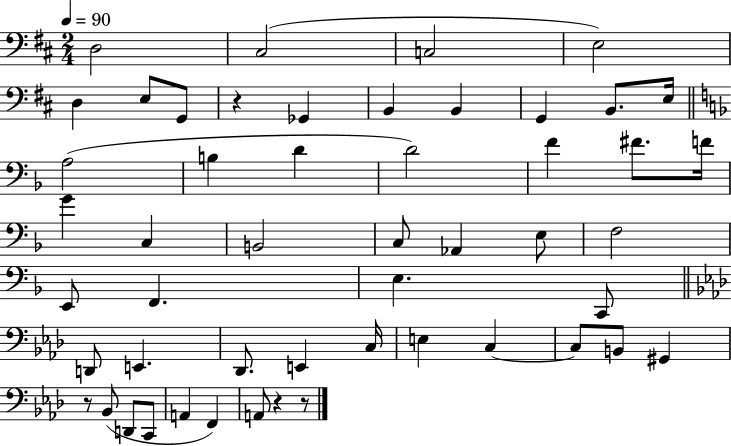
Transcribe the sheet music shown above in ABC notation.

X:1
T:
M:2/4
L:1/8
Q:1/4=90
K:D clef=bass
D,4 | (C,4 | =C,4 | E,4) |
D,2 E, G,, | z2 _G,,2 | B,,2 B,,2 | G,,2 B,,3/2 E,/2 ||
K:F clef=bass
(A,4 | =B,2 D2 | D4) | F2 ^F3/2 =F/2 |
G2 C,2 | =B,,4 | C, _A,,2 E, | F,4 |
E,, F,,3 | E,3 C,, ||
K:Fm clef=bass
=D,, =E,,3 | D,,3/2 =E,,2 C,/2 | =E,2 C,2- | C, =B,, ^G,,2 |
z (B,, =D,, C,, | =A,,2 F,,2) | =A,, z2 z |]